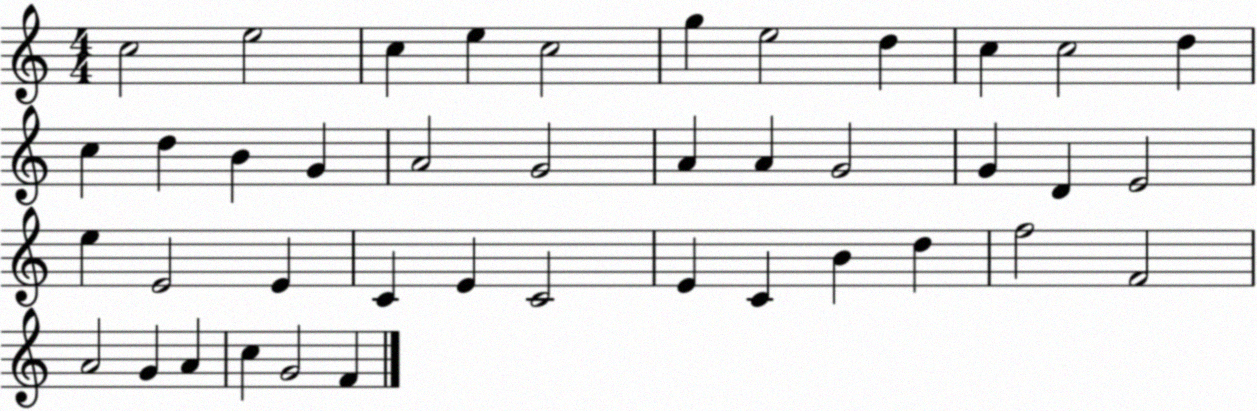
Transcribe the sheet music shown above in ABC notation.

X:1
T:
M:4/4
L:1/8
K:C
c4 e4 | c2 e2 c4 | g2 e4 d2 | c2 c4 d2 |
c2 d2 B2 G2 | A4 G4 | A2 A2 G4 | G2 D2 E4 |
e2 E4 E2 | C2 E2 C4 | E2 C2 B2 d2 | f4 F4 |
A4 G2 A2 | c2 G4 F2 |]